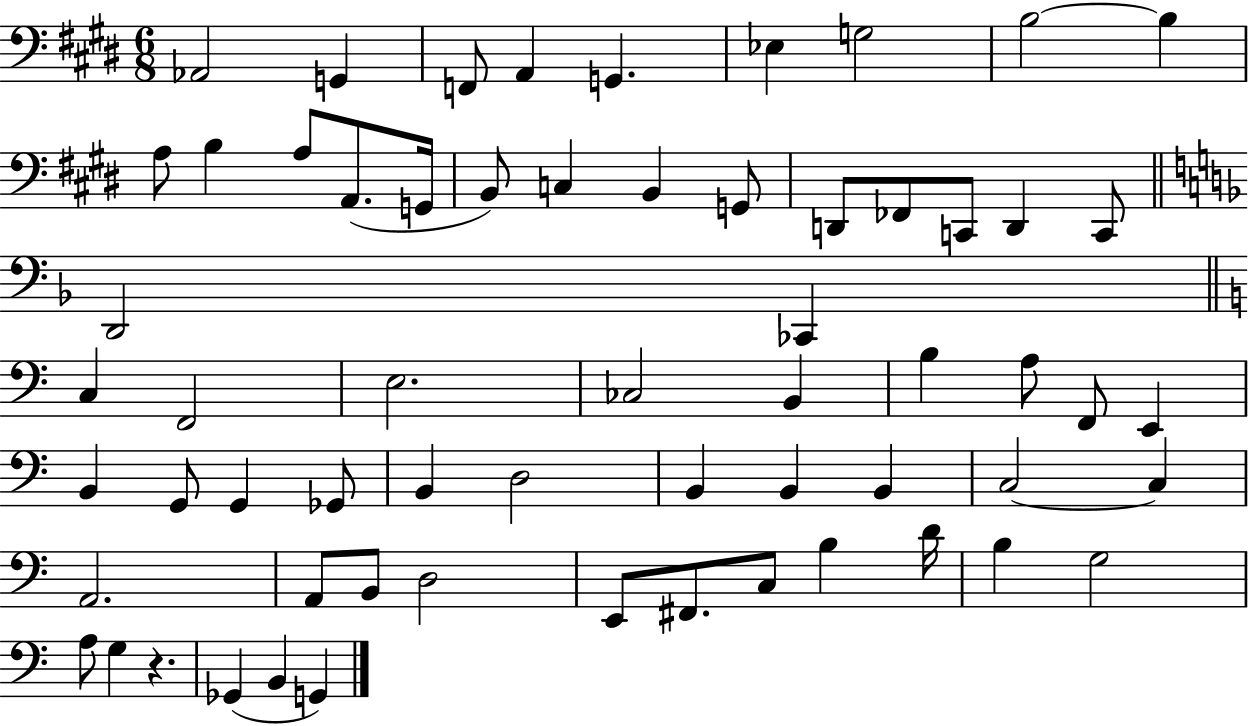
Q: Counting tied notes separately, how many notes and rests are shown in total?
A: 62